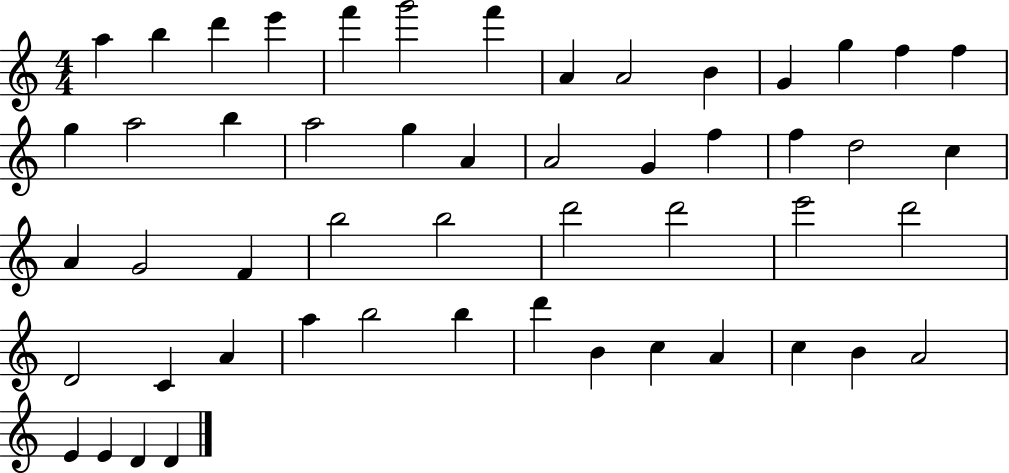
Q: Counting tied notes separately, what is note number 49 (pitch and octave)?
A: E4